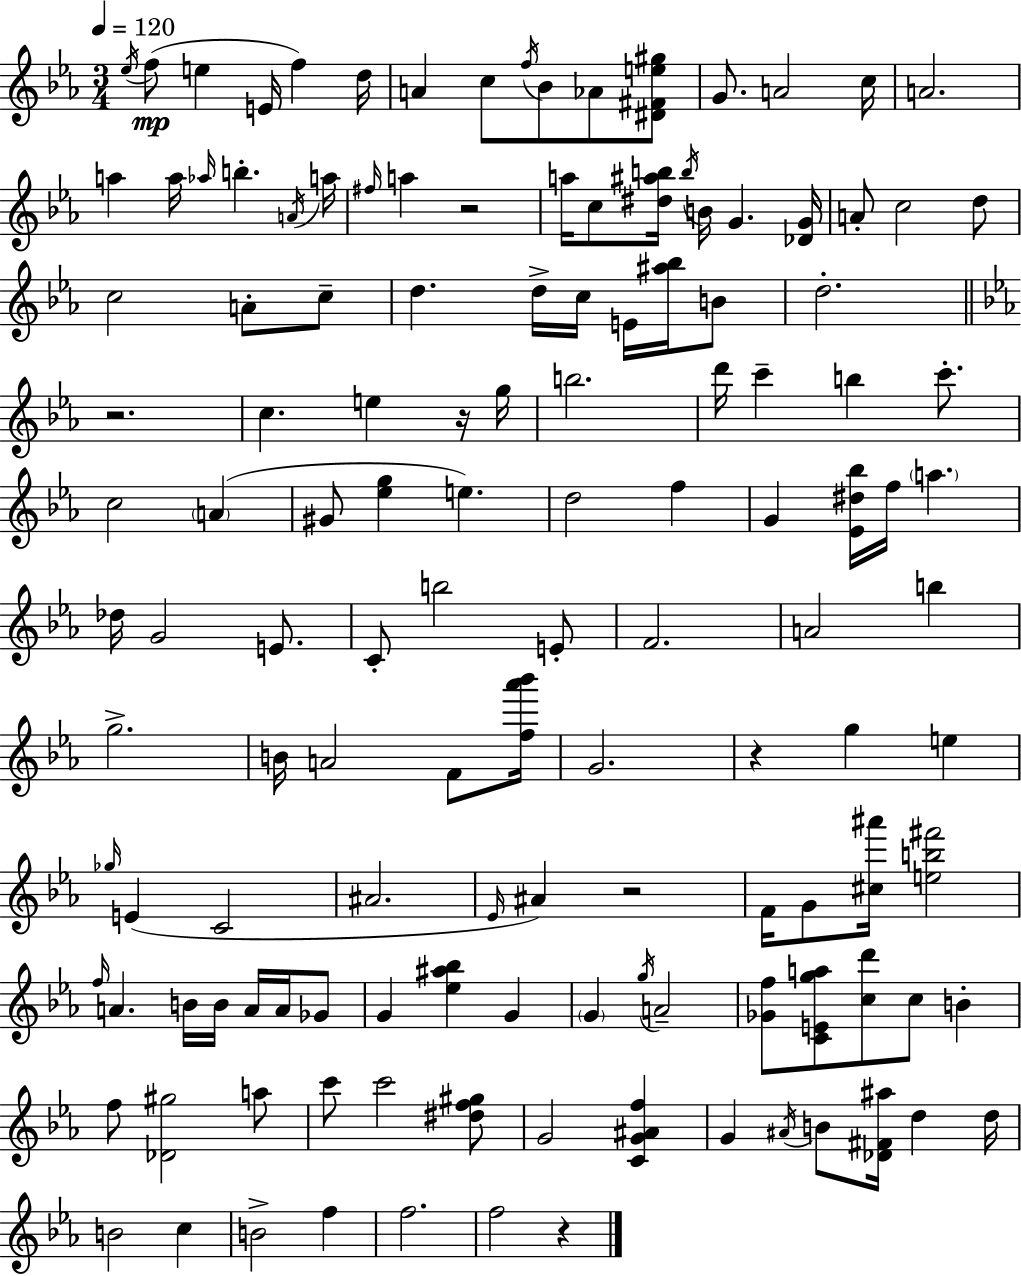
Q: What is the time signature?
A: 3/4